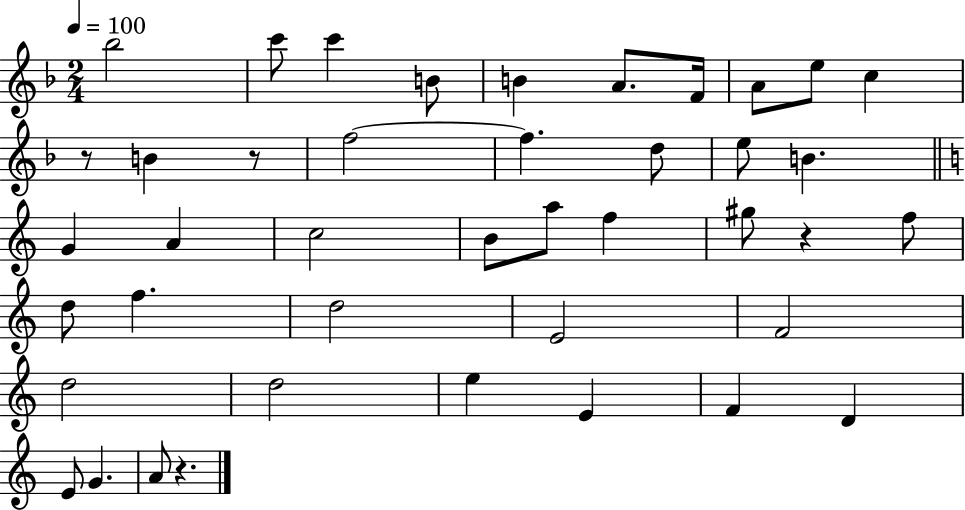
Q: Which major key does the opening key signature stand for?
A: F major